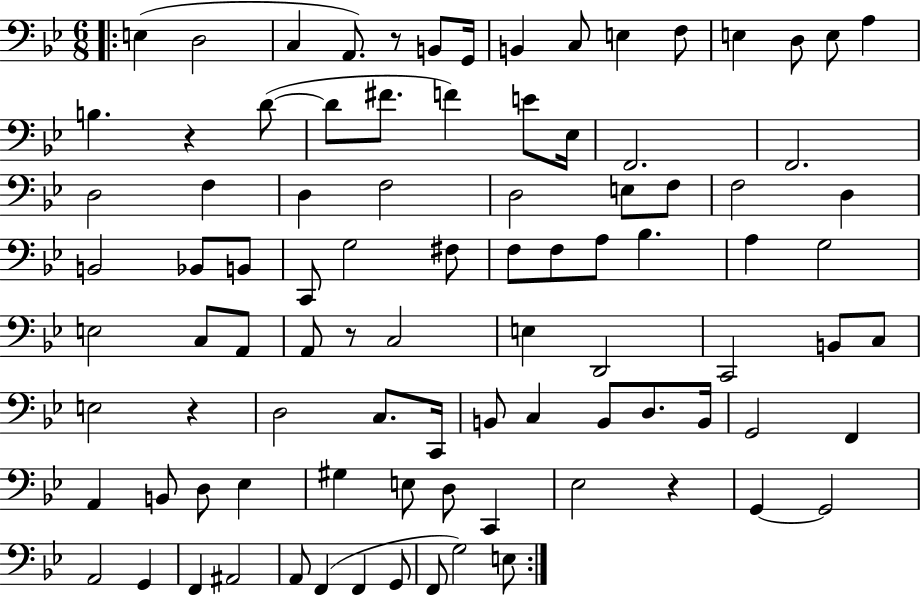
X:1
T:
M:6/8
L:1/8
K:Bb clef=bass
|: (=E,2 D,4 | C,2 A,,3/2) z =B,, G,,/2 | =B,,2 C, =E,2 F, | =E,2 D, =E, A,2 |
=B,3 z2 (D- | D ^F3/2 =F2) =E _E,/2 | F,,6 | F,,6 |
D,4 F,2 | D,2 F,4 | D,4 =E, F, | F,4 D,2 |
=B,,4 _B,, =B,, | C,, G,4 ^F, | F, F, A, B,3 | A,2 G,4 |
=E,4 C, A,, | A,, z C,4 | =E,2 D,,4 | C,,4 =B,, C, |
=E,4 z2 | D,4 C,3/2 C,,/2 | =B,, C,2 =B,, D,3/2 =B,,/2 | G,,4 F,,2 |
A,,2 =B,, D, E,2 | ^G,2 =E, D, C,,2 | E,4 z2 | G,,2- G,,4 |
A,,4 G,,2 | F,,2 ^A,,4 | A,, (F,,2 F,,2 G,, | F,, G,4) =E, :|